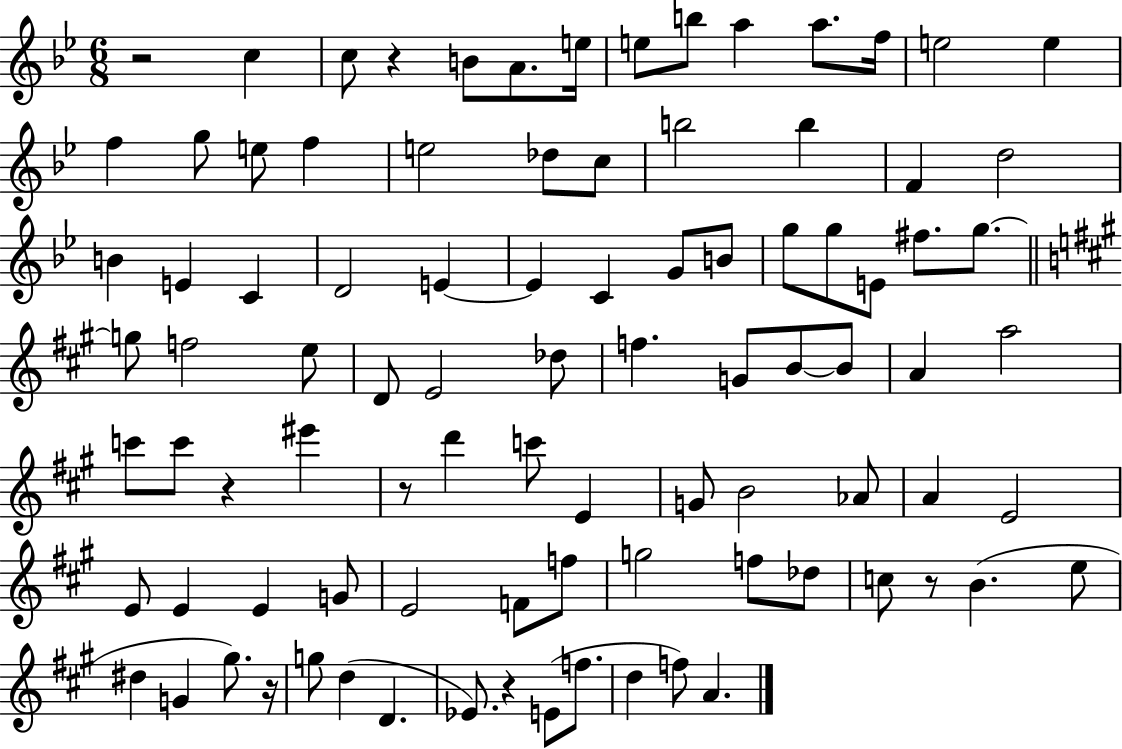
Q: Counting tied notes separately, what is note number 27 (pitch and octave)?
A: D4